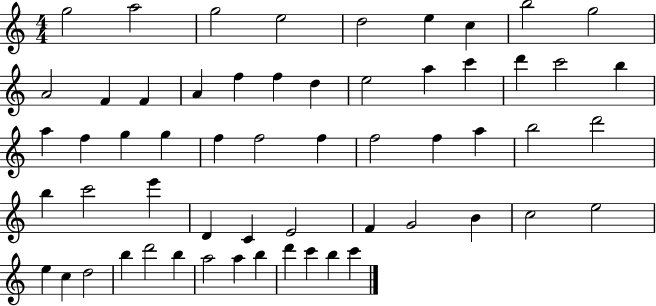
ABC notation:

X:1
T:
M:4/4
L:1/8
K:C
g4 a4 | g4 e4 | d4 e2 c2 | b4 g4 |
A4 F2 F2 | A2 f2 f2 d2 | e4 a2 c'2 | d'2 c'4 b2 |
a2 f2 g2 g2 | f2 f4 f2 | f4 f2 a2 | b4 d'4 |
b2 c'4 e'2 | D2 C2 E4 | F2 G4 B2 | c4 e4 |
e2 c2 d4 | b2 d'4 b2 | a4 a2 b2 | d'2 c'2 b2 c'2 |]